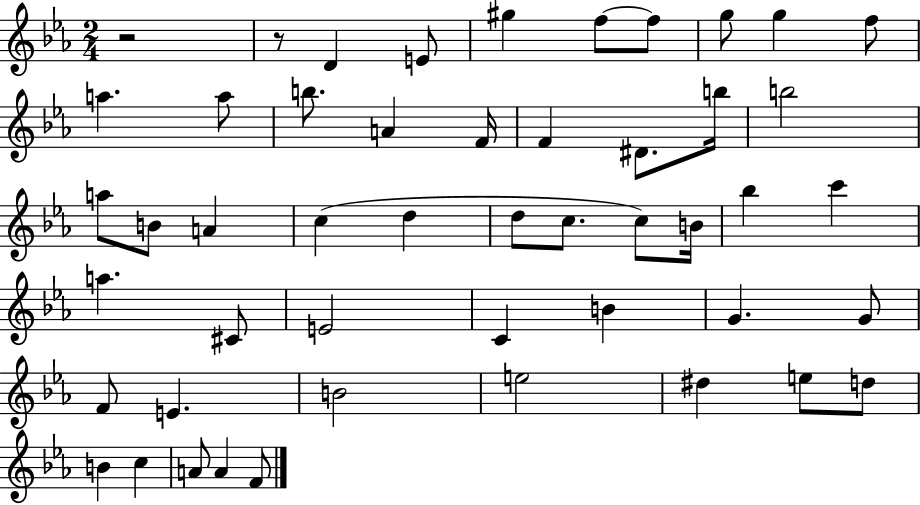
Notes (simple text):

R/h R/e D4/q E4/e G#5/q F5/e F5/e G5/e G5/q F5/e A5/q. A5/e B5/e. A4/q F4/s F4/q D#4/e. B5/s B5/h A5/e B4/e A4/q C5/q D5/q D5/e C5/e. C5/e B4/s Bb5/q C6/q A5/q. C#4/e E4/h C4/q B4/q G4/q. G4/e F4/e E4/q. B4/h E5/h D#5/q E5/e D5/e B4/q C5/q A4/e A4/q F4/e